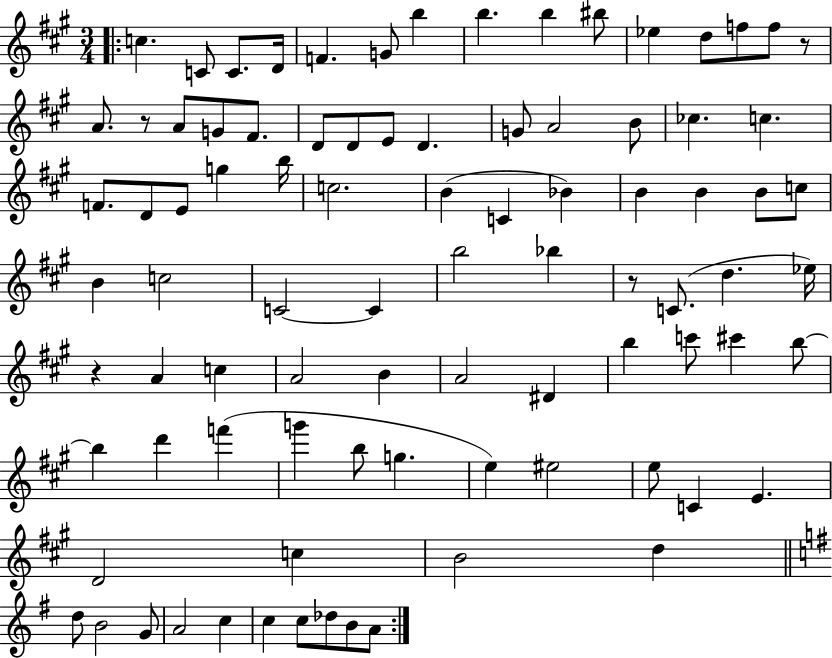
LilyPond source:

{
  \clef treble
  \numericTimeSignature
  \time 3/4
  \key a \major
  \repeat volta 2 { \bar ".|:" c''4. c'8 c'8. d'16 | f'4. g'8 b''4 | b''4. b''4 bis''8 | ees''4 d''8 f''8 f''8 r8 | \break a'8. r8 a'8 g'8 fis'8. | d'8 d'8 e'8 d'4. | g'8 a'2 b'8 | ces''4. c''4. | \break f'8. d'8 e'8 g''4 b''16 | c''2. | b'4( c'4 bes'4) | b'4 b'4 b'8 c''8 | \break b'4 c''2 | c'2~ c'4 | b''2 bes''4 | r8 c'8.( d''4. ees''16) | \break r4 a'4 c''4 | a'2 b'4 | a'2 dis'4 | b''4 c'''8 cis'''4 b''8~ | \break b''4 d'''4 f'''4( | g'''4 b''8 g''4. | e''4) eis''2 | e''8 c'4 e'4. | \break d'2 c''4 | b'2 d''4 | \bar "||" \break \key g \major d''8 b'2 g'8 | a'2 c''4 | c''4 c''8 des''8 b'8 a'8 | }
}